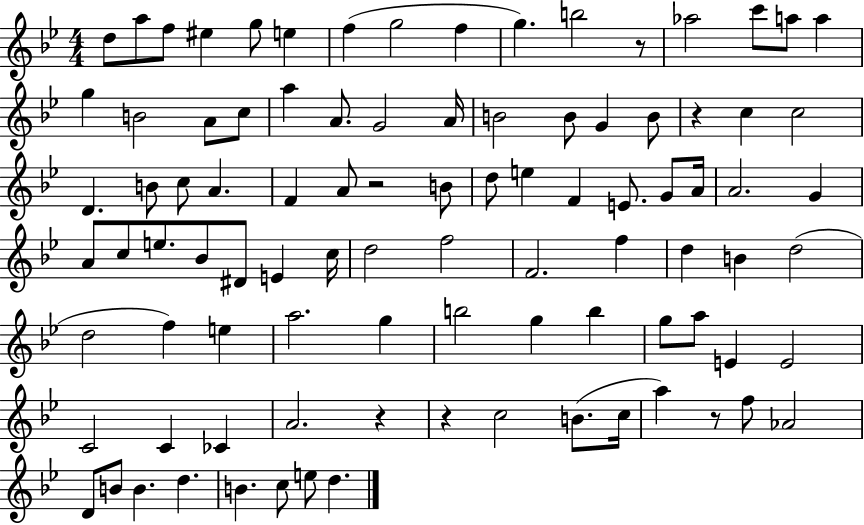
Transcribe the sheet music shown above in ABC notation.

X:1
T:
M:4/4
L:1/8
K:Bb
d a f ^e2 g =e2 | (f2 g4 f2 | g3) =b4 z | _a4 c' =a =a2 |
g2 =B4 A c | a2 A3/2 G4 A/2 | =B4 =B G2 =B | z2 c2 c4 |
D3 =B c A3 | F2 A z4 =B | d =e2 F2 =E3/2 G A/2 | A6 G2 |
A c =e3/2 B ^D =E2 c/2 | d4 f4 | F6 f2 | d2 =B2 (d4 |
d4 f2) =e2 | a6 g2 | =b4 g2 =b2 | g a =E2 =E4 |
C4 C2 _C2 | A6 z2 | z2 c4 (=B3/2 c/2 | a2) z f _A4 |
D =B =B3 d3 | =B3 c =e d3 |]